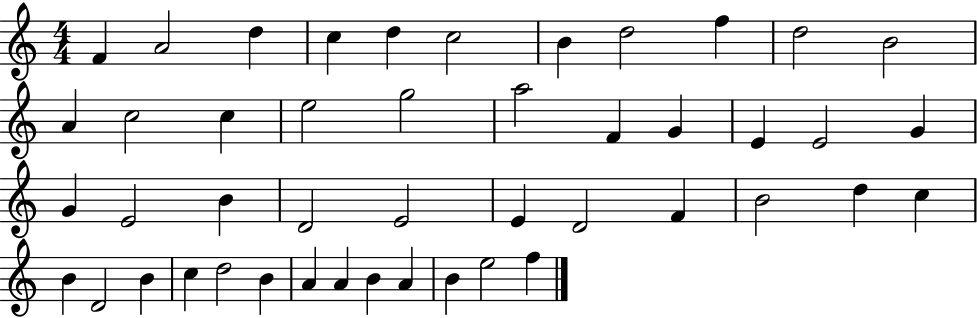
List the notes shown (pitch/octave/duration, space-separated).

F4/q A4/h D5/q C5/q D5/q C5/h B4/q D5/h F5/q D5/h B4/h A4/q C5/h C5/q E5/h G5/h A5/h F4/q G4/q E4/q E4/h G4/q G4/q E4/h B4/q D4/h E4/h E4/q D4/h F4/q B4/h D5/q C5/q B4/q D4/h B4/q C5/q D5/h B4/q A4/q A4/q B4/q A4/q B4/q E5/h F5/q